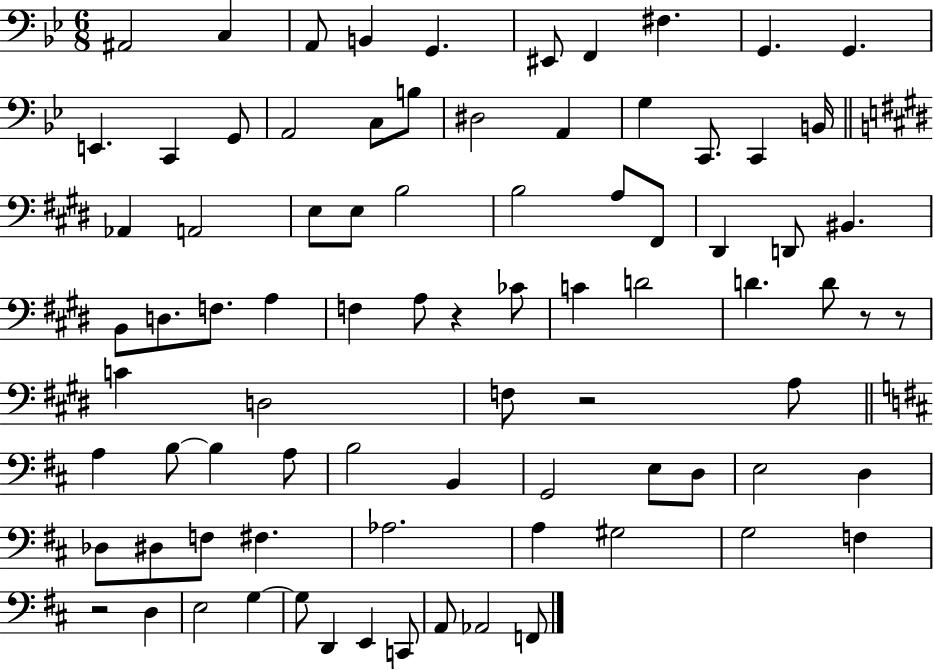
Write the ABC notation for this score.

X:1
T:
M:6/8
L:1/8
K:Bb clef=bass
^A,,4 C,2 | A,, =B,,2 G,,3 | ^E,, F,,2 ^F,3 | G,,3 G,,3 |
=E,,3 C,,2 G,, | A,,4 C, =B, | ^D,4 A,,2 | G,2 C,,3/2 C,,2 =B,,/2 ||
K:E clef=bass
_A,,2 =A,,4 | E, E, B,4 | B,4 A, F,, | D,,2 =D,, ^B,,3 |
B,, =D,3/2 =F,3/2 A,2 | =F,2 A, z2 _C | =C2 =D4 | =D3 =D z z |
=C2 =D,4 | =F, z4 A, ||
K:D clef=bass
A,2 B,- B,2 A, | B,4 B,,2 | G,,4 E, D, | E,4 D,2 |
_D, ^D, =F, ^F,3 | _A,6 | A,2 ^G,4 | G,4 =F,2 |
z4 D,2 | E,4 G,2- | G, D,,2 E,,2 =C,, | A,, _A,,4 =F,, |]